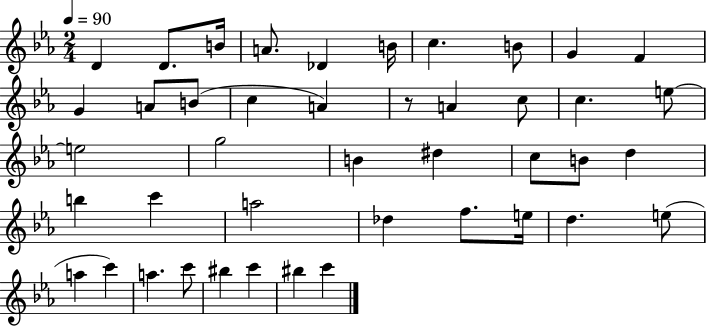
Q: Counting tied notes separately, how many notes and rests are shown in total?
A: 43